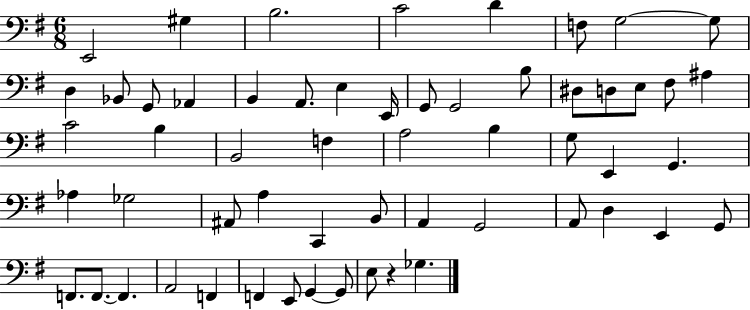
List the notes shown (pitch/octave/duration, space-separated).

E2/h G#3/q B3/h. C4/h D4/q F3/e G3/h G3/e D3/q Bb2/e G2/e Ab2/q B2/q A2/e. E3/q E2/s G2/e G2/h B3/e D#3/e D3/e E3/e F#3/e A#3/q C4/h B3/q B2/h F3/q A3/h B3/q G3/e E2/q G2/q. Ab3/q Gb3/h A#2/e A3/q C2/q B2/e A2/q G2/h A2/e D3/q E2/q G2/e F2/e. F2/e. F2/q. A2/h F2/q F2/q E2/e G2/q G2/e E3/e R/q Gb3/q.